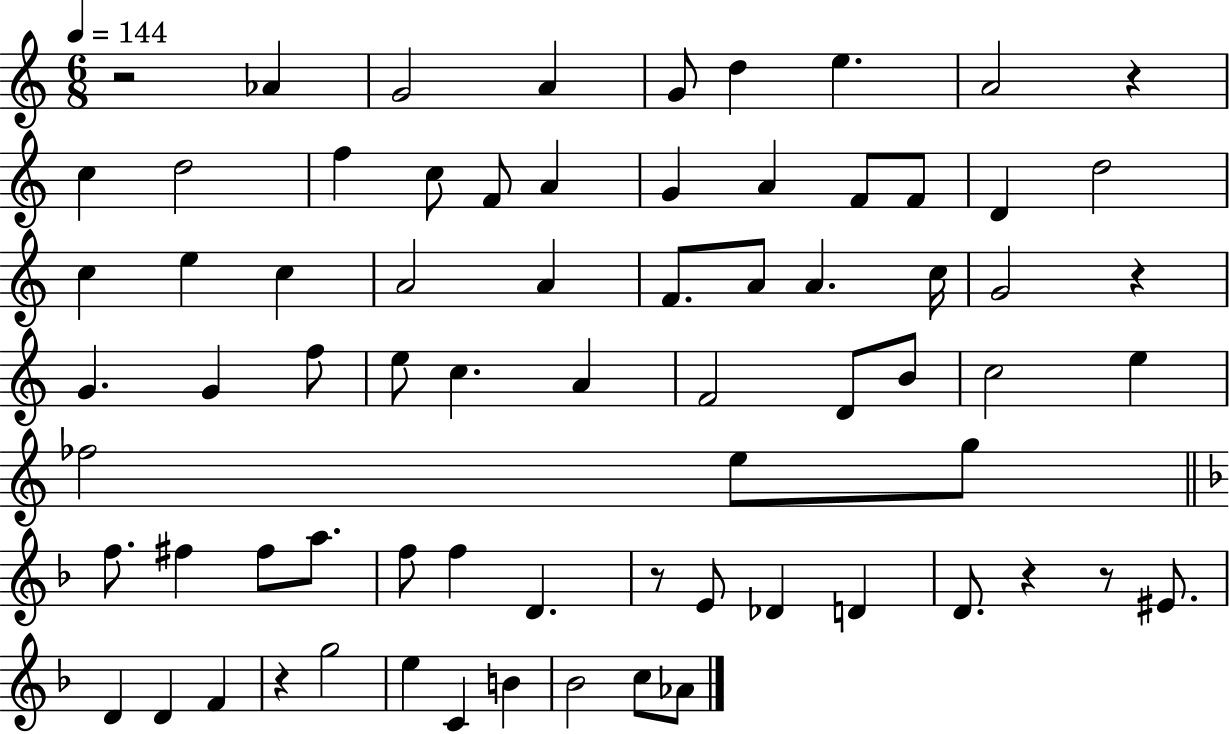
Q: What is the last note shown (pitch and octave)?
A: Ab4